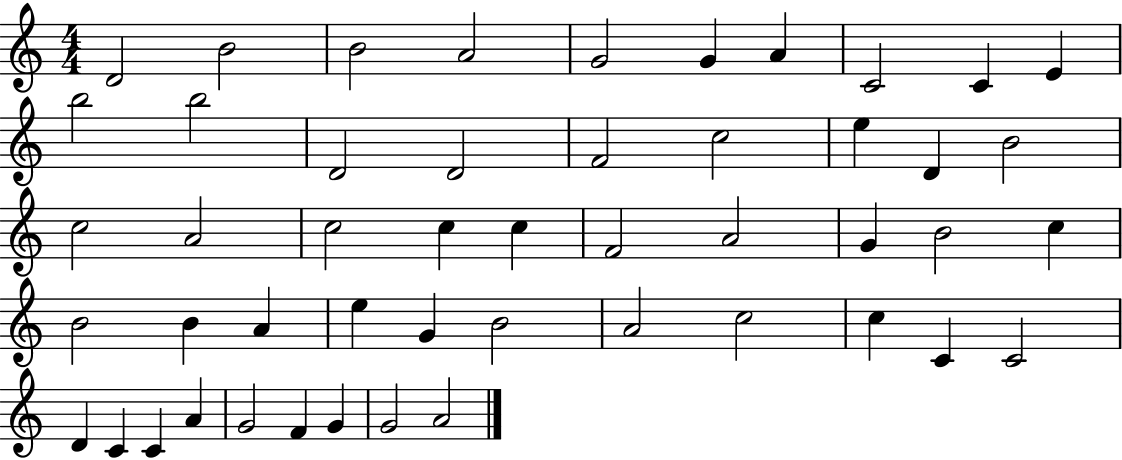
D4/h B4/h B4/h A4/h G4/h G4/q A4/q C4/h C4/q E4/q B5/h B5/h D4/h D4/h F4/h C5/h E5/q D4/q B4/h C5/h A4/h C5/h C5/q C5/q F4/h A4/h G4/q B4/h C5/q B4/h B4/q A4/q E5/q G4/q B4/h A4/h C5/h C5/q C4/q C4/h D4/q C4/q C4/q A4/q G4/h F4/q G4/q G4/h A4/h